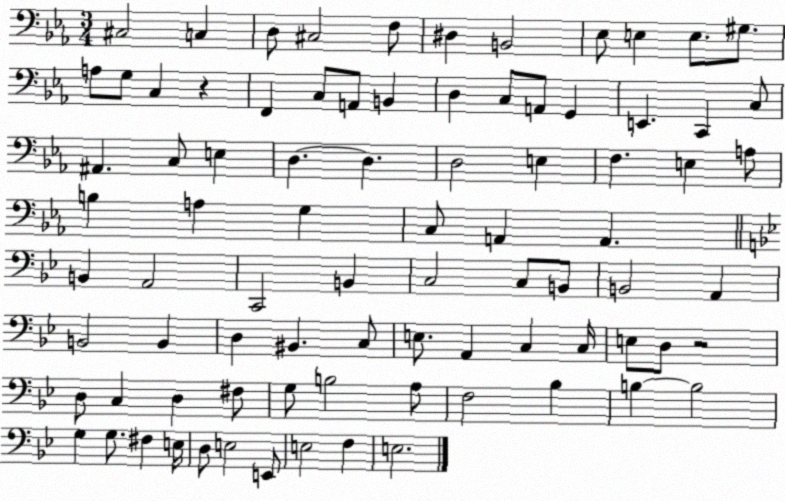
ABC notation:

X:1
T:
M:3/4
L:1/8
K:Eb clef=bass
^C,4 =C,2 | D, ^C,4 F, | ^D,2 =B,,4 | E, =E,2 =E,3/2 ^G,3/2 |
=A, G, C,2 z2 | F,,2 C, =A,, =B,,2 | D,2 C, =A,, G,,2 | =E,,3 C,,2 C, |
^A,,3 C, =E,2 | D,3- D,3 | D,4 =E,2 | F,3 =E,2 =A, |
=B,2 =A,2 G,2 | C, =A,,2 =A,,3 ||
K:Bb clef=bass
=B,,2 A,,4 | C,,4 =B,,2 | C,4 C, =B,, | =B,,4 A,,2 |
=B,,4 =B,,2 | D,2 ^B,,3 C, | =E,3/2 A,,2 C,2 C,/2 | =E, D, z4 |
D, C,2 D,2 ^F, | G, =B,4 A, | F,4 B,2 | =B,2- =B,4 |
G,2 G,3/2 ^F,2 =E,/2 | D, =E,4 =E,, | =E,4 F,2 | =E,6 |]